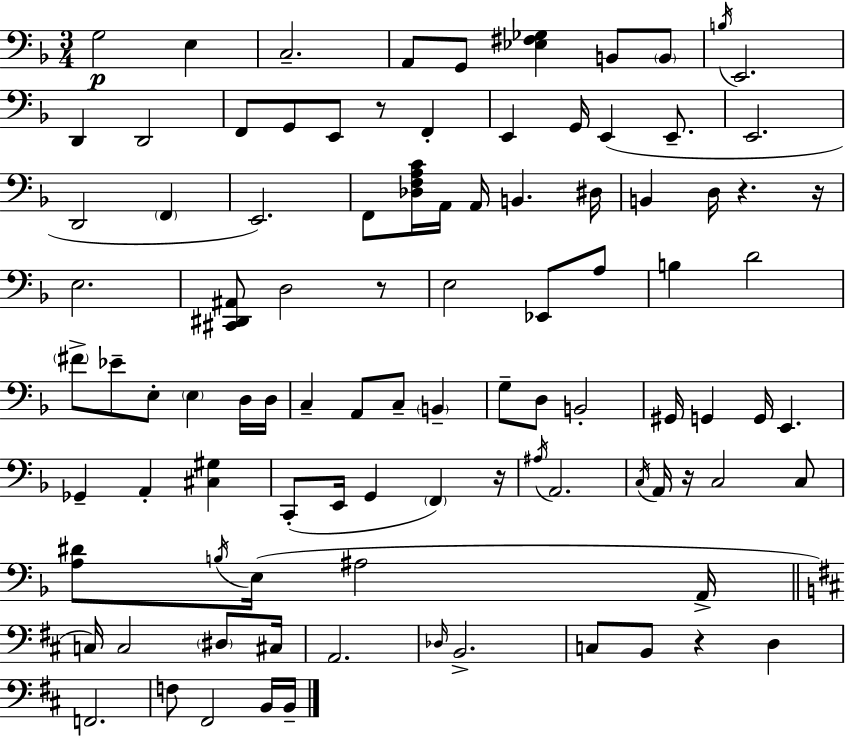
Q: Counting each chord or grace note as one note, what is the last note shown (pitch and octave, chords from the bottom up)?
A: B2